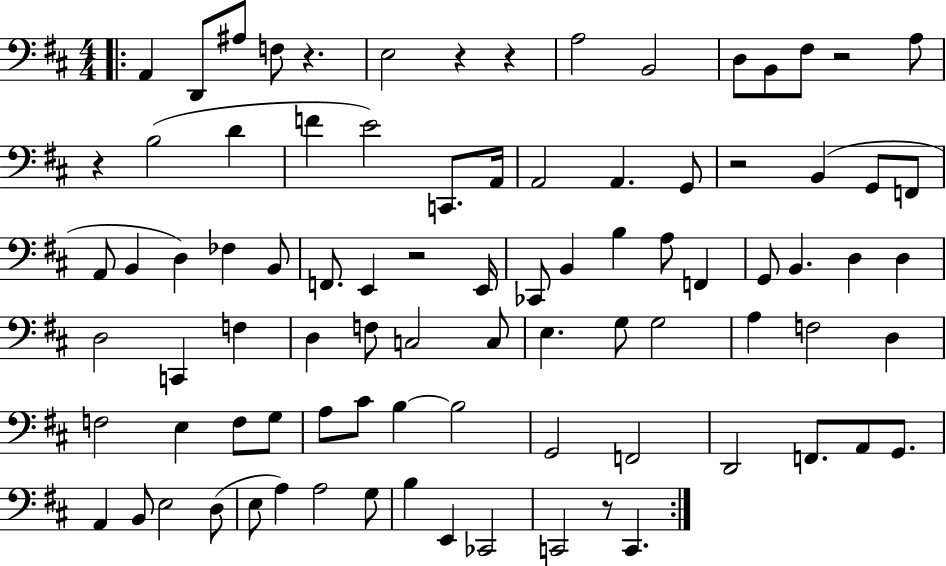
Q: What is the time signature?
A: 4/4